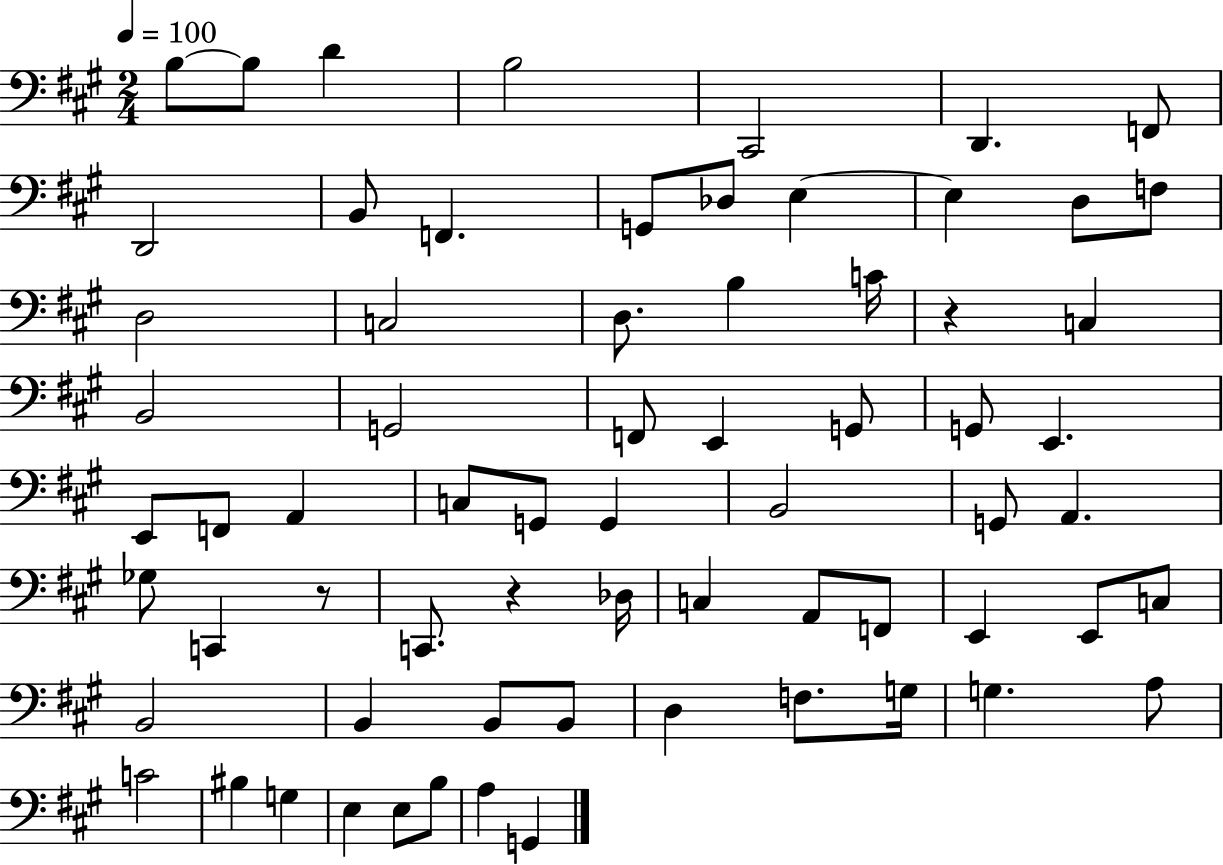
B3/e B3/e D4/q B3/h C#2/h D2/q. F2/e D2/h B2/e F2/q. G2/e Db3/e E3/q E3/q D3/e F3/e D3/h C3/h D3/e. B3/q C4/s R/q C3/q B2/h G2/h F2/e E2/q G2/e G2/e E2/q. E2/e F2/e A2/q C3/e G2/e G2/q B2/h G2/e A2/q. Gb3/e C2/q R/e C2/e. R/q Db3/s C3/q A2/e F2/e E2/q E2/e C3/e B2/h B2/q B2/e B2/e D3/q F3/e. G3/s G3/q. A3/e C4/h B#3/q G3/q E3/q E3/e B3/e A3/q G2/q